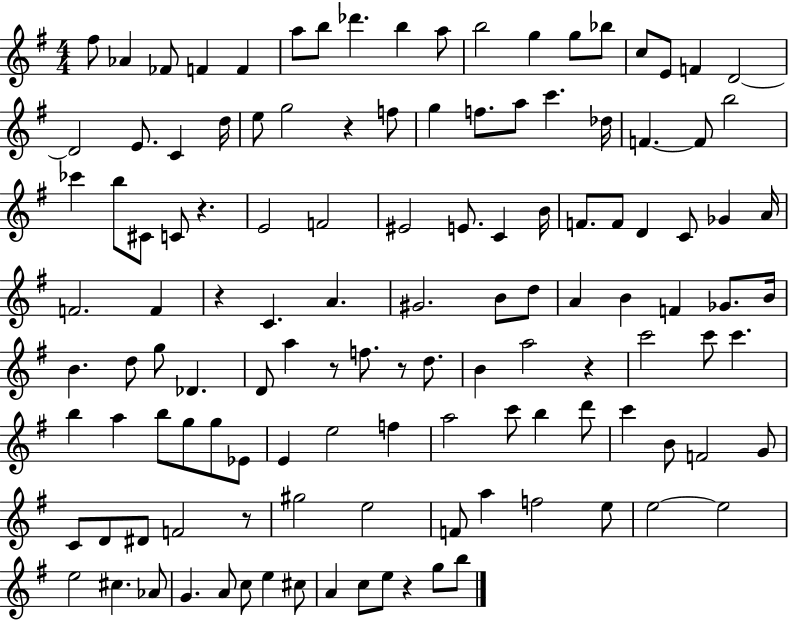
{
  \clef treble
  \numericTimeSignature
  \time 4/4
  \key g \major
  fis''8 aes'4 fes'8 f'4 f'4 | a''8 b''8 des'''4. b''4 a''8 | b''2 g''4 g''8 bes''8 | c''8 e'8 f'4 d'2~ | \break d'2 e'8. c'4 d''16 | e''8 g''2 r4 f''8 | g''4 f''8. a''8 c'''4. des''16 | f'4.~ f'8 b''2 | \break ces'''4 b''8 cis'8 c'8 r4. | e'2 f'2 | eis'2 e'8. c'4 b'16 | f'8. f'8 d'4 c'8 ges'4 a'16 | \break f'2. f'4 | r4 c'4. a'4. | gis'2. b'8 d''8 | a'4 b'4 f'4 ges'8. b'16 | \break b'4. d''8 g''8 des'4. | d'8 a''4 r8 f''8. r8 d''8. | b'4 a''2 r4 | c'''2 c'''8 c'''4. | \break b''4 a''4 b''8 g''8 g''8 ees'8 | e'4 e''2 f''4 | a''2 c'''8 b''4 d'''8 | c'''4 b'8 f'2 g'8 | \break c'8 d'8 dis'8 f'2 r8 | gis''2 e''2 | f'8 a''4 f''2 e''8 | e''2~ e''2 | \break e''2 cis''4. aes'8 | g'4. a'8 c''8 e''4 cis''8 | a'4 c''8 e''8 r4 g''8 b''8 | \bar "|."
}